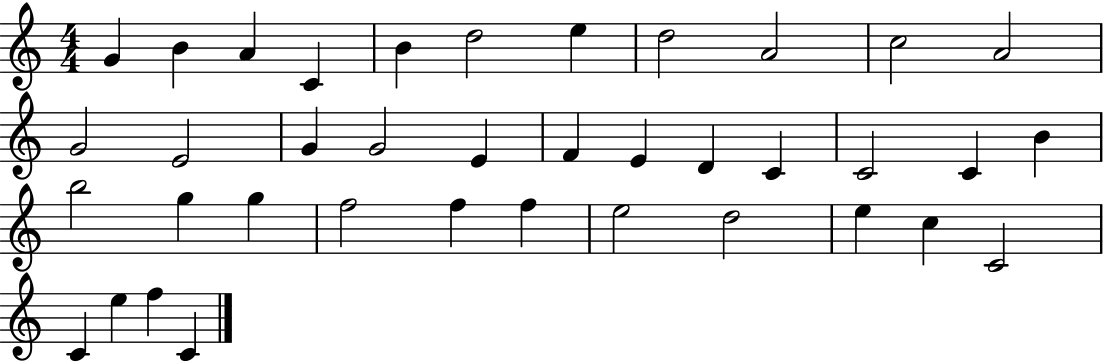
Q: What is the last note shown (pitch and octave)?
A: C4